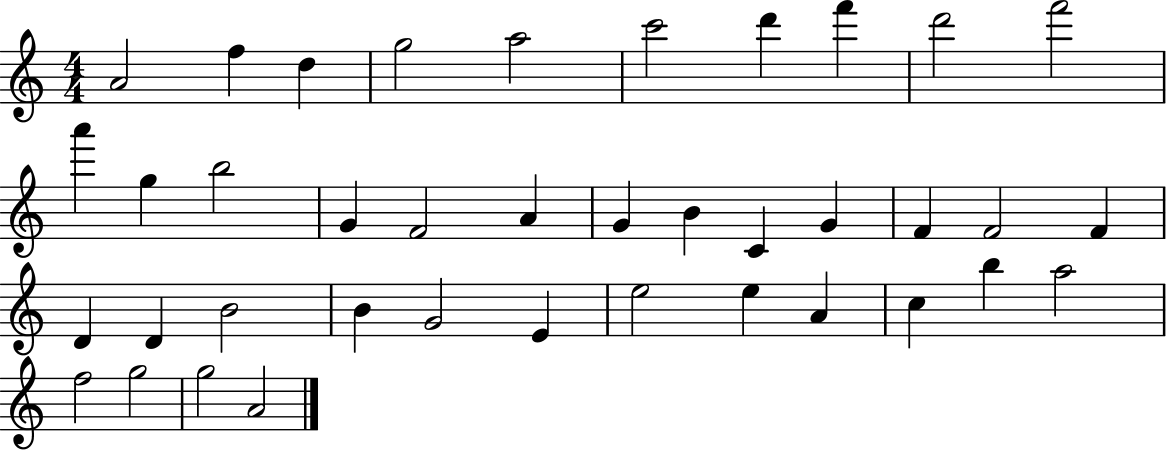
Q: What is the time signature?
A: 4/4